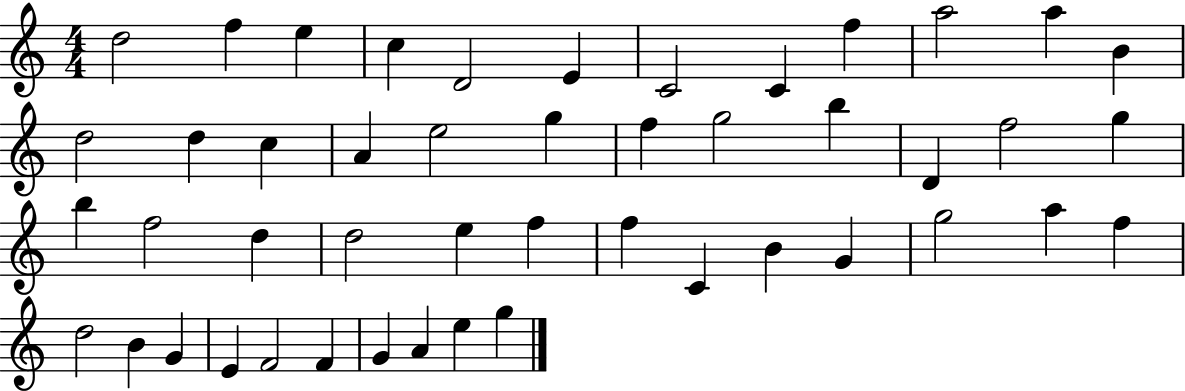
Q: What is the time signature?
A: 4/4